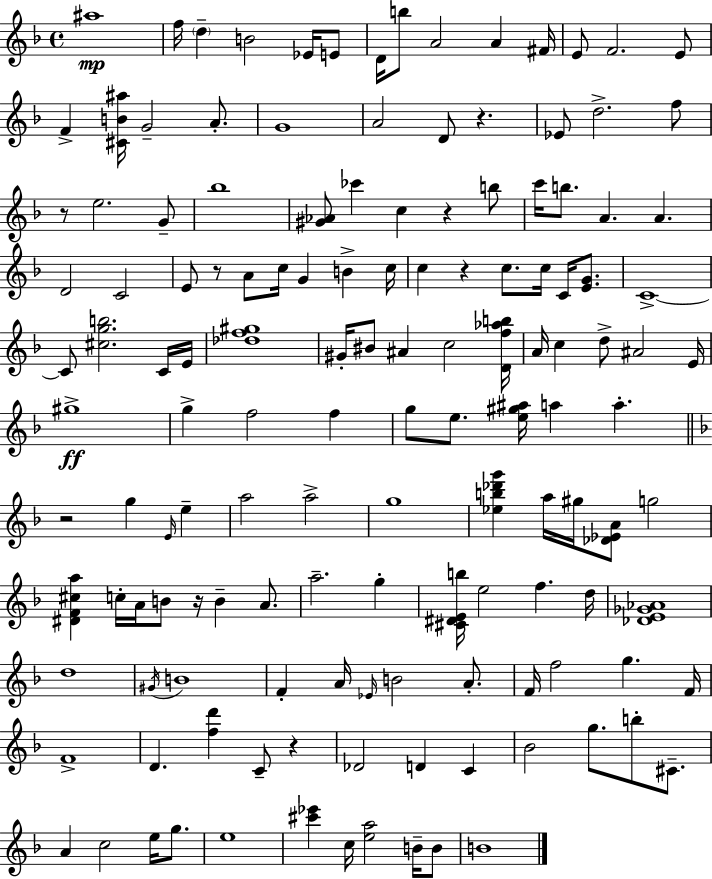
A#5/w F5/s D5/q B4/h Eb4/s E4/e D4/s B5/e A4/h A4/q F#4/s E4/e F4/h. E4/e F4/q [C#4,B4,A#5]/s G4/h A4/e. G4/w A4/h D4/e R/q. Eb4/e D5/h. F5/e R/e E5/h. G4/e Bb5/w [G#4,Ab4]/e Cb6/q C5/q R/q B5/e C6/s B5/e. A4/q. A4/q. D4/h C4/h E4/e R/e A4/e C5/s G4/q B4/q C5/s C5/q R/q C5/e. C5/s C4/s [E4,G4]/e. C4/w C4/e [C#5,G5,B5]/h. C4/s E4/s [Db5,F5,G#5]/w G#4/s B#4/e A#4/q C5/h [D4,F5,Ab5,B5]/s A4/s C5/q D5/e A#4/h E4/s G#5/w G5/q F5/h F5/q G5/e E5/e. [E5,G#5,A#5]/s A5/q A5/q. R/h G5/q {E4/s} E5/q A5/h A5/h G5/w [Eb5,B5,Db6,G6]/q A5/s G#5/s [Db4,Eb4,A4]/e G5/h [D#4,F4,C#5,A5]/q C5/s A4/s B4/e R/s B4/q A4/e. A5/h. G5/q [C#4,D#4,E4,B5]/s E5/h F5/q. D5/s [Db4,E4,Gb4,Ab4]/w D5/w {G#4/s} B4/w F4/q A4/s {Eb4/s} B4/h A4/e. F4/s F5/h G5/q. F4/s F4/w D4/q. [F5,D6]/q C4/e R/q Db4/h D4/q C4/q Bb4/h G5/e. B5/e C#4/e. A4/q C5/h E5/s G5/e. E5/w [C#6,Eb6]/q C5/s [E5,A5]/h B4/s B4/e B4/w